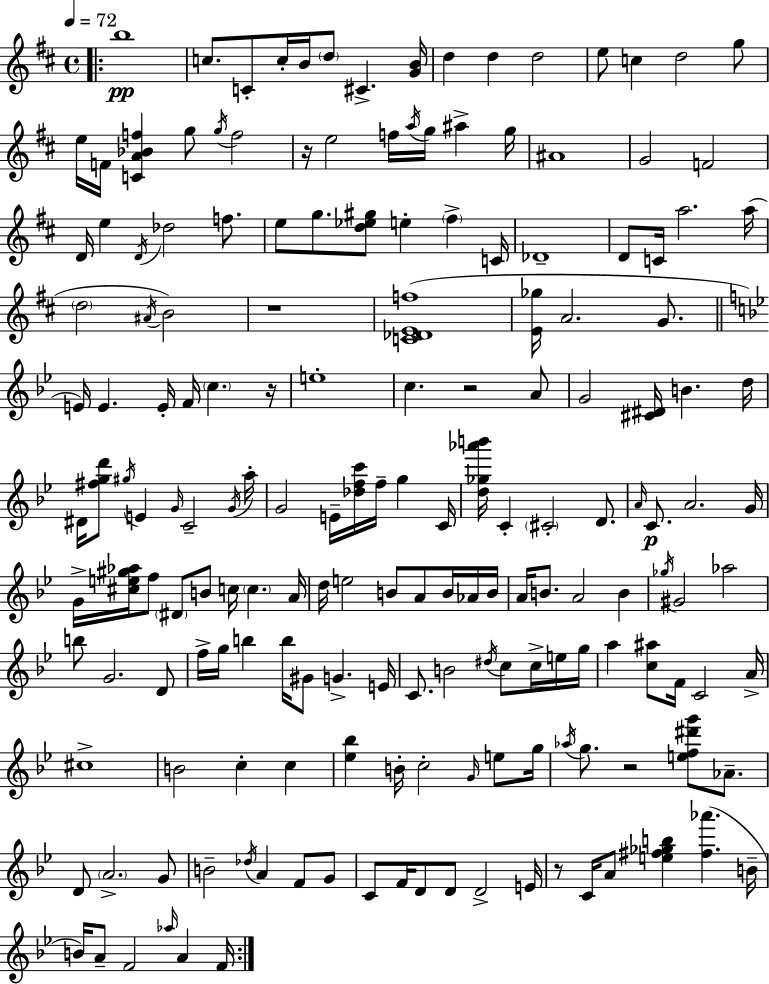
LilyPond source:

{
  \clef treble
  \time 4/4
  \defaultTimeSignature
  \key d \major
  \tempo 4 = 72
  \repeat volta 2 { \bar ".|:" b''1\pp | c''8. c'8-. c''16-. b'16 \parenthesize d''8 cis'4.-> <g' b'>16 | d''4 d''4 d''2 | e''8 c''4 d''2 g''8 | \break e''16 f'16 <c' a' bes' f''>4 g''8 \acciaccatura { g''16 } f''2 | r16 e''2 f''16 \acciaccatura { a''16 } g''16 ais''4-> g''16 | ais'1 | g'2 f'2 | \break d'16 e''4 \acciaccatura { d'16 } des''2 f''8. | e''8 g''8. <d'' ees'' gis''>8 e''4-. \parenthesize fis''4-> c'16 | des'1-- | d'8 c'16 a''2. a''16( | \break \parenthesize d''2 \acciaccatura { ais'16 }) b'2 | r1 | <c' des' e' f''>1( | <e' ges''>16 a'2. g'8. | \break \bar "||" \break \key bes \major e'16) e'4. e'16-. f'16 \parenthesize c''4. r16 | e''1-. | c''4. r2 a'8 | g'2 <cis' dis'>16 b'4. d''16 | \break dis'16 <fis'' g'' d'''>8 \acciaccatura { gis''16 } e'4 \grace { g'16 } c'2-- \acciaccatura { g'16 } a''16-. | g'2 e'16-- <des'' f'' c'''>16 f''16-- g''4 c'16 | <d'' ges'' aes''' b'''>16 c'4-. \parenthesize cis'2-. d'8. | \grace { a'16 } c'8.\p a'2. g'16 | \break g'16-> <cis'' e'' gis'' aes''>16 f''8 \parenthesize dis'8 b'8 c''16 \parenthesize c''4. a'16 | d''16 e''2 b'8 a'8 b'16 aes'16 b'16 | a'16 b'8. a'2 b'4 | \acciaccatura { ges''16 } gis'2 aes''2 | \break b''8 g'2. d'8 | f''16-> g''16 b''4 b''16 gis'8 g'4.-> e'16 | c'8. b'2 \acciaccatura { dis''16 } c''8 c''16-> e''16 g''16 | a''4 <c'' ais''>8 f'16 c'2 a'16-> | \break cis''1-> | b'2 c''4-. c''4 | <ees'' bes''>4 b'16-. c''2-. \grace { g'16 } e''8 g''16 | \acciaccatura { aes''16 } g''8. r2 <e'' f'' dis''' g'''>8 aes'8.-- | \break d'8 \parenthesize a'2.-> g'8 | b'2-- \acciaccatura { des''16 } a'4 f'8 g'8 | c'8 f'16 d'8 d'8 d'2-> e'16 | r8 c'16 a'8 <e'' fis'' ges'' b''>4 <fis'' aes'''>4.( b'16-- | \break b'16) a'8-- f'2 \grace { aes''16 } a'4 f'16 | }
}